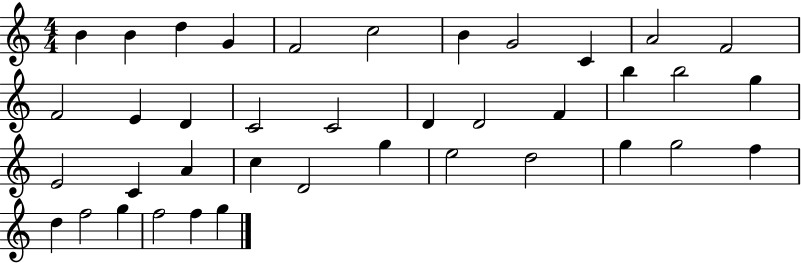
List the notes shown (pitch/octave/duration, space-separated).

B4/q B4/q D5/q G4/q F4/h C5/h B4/q G4/h C4/q A4/h F4/h F4/h E4/q D4/q C4/h C4/h D4/q D4/h F4/q B5/q B5/h G5/q E4/h C4/q A4/q C5/q D4/h G5/q E5/h D5/h G5/q G5/h F5/q D5/q F5/h G5/q F5/h F5/q G5/q